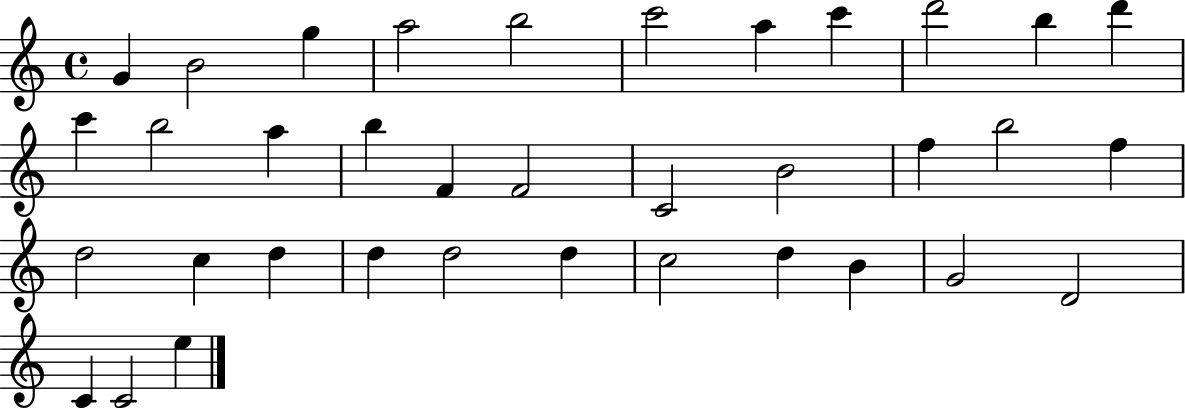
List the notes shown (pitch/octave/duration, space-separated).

G4/q B4/h G5/q A5/h B5/h C6/h A5/q C6/q D6/h B5/q D6/q C6/q B5/h A5/q B5/q F4/q F4/h C4/h B4/h F5/q B5/h F5/q D5/h C5/q D5/q D5/q D5/h D5/q C5/h D5/q B4/q G4/h D4/h C4/q C4/h E5/q